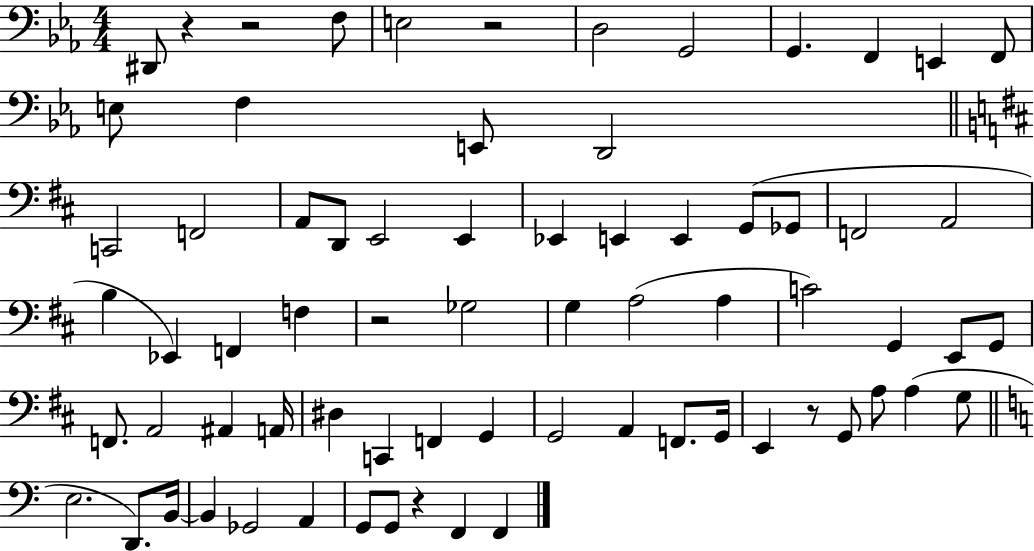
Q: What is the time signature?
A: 4/4